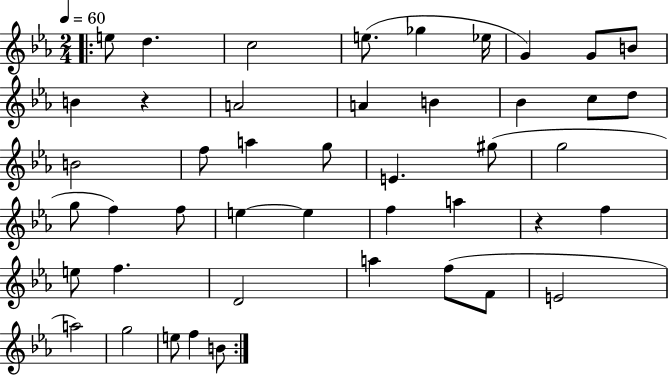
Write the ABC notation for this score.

X:1
T:
M:2/4
L:1/8
Q:1/4=60
K:Eb
|: =e d3 | c4 | (=e3/2 _g2 _e/2 | G2) G =B |
=B2 z2 | =A4 | =A2 =B2 | B2 c d |
=B4 | f =a2 g | =E3 (^g | g4 |
g f2) f | =e2- =e2 | f2 =a2 | z2 f2 |
=e f3 | D4 | =a2 (f F | =E4 |
=a4) | g4 | =e f2 =B :|